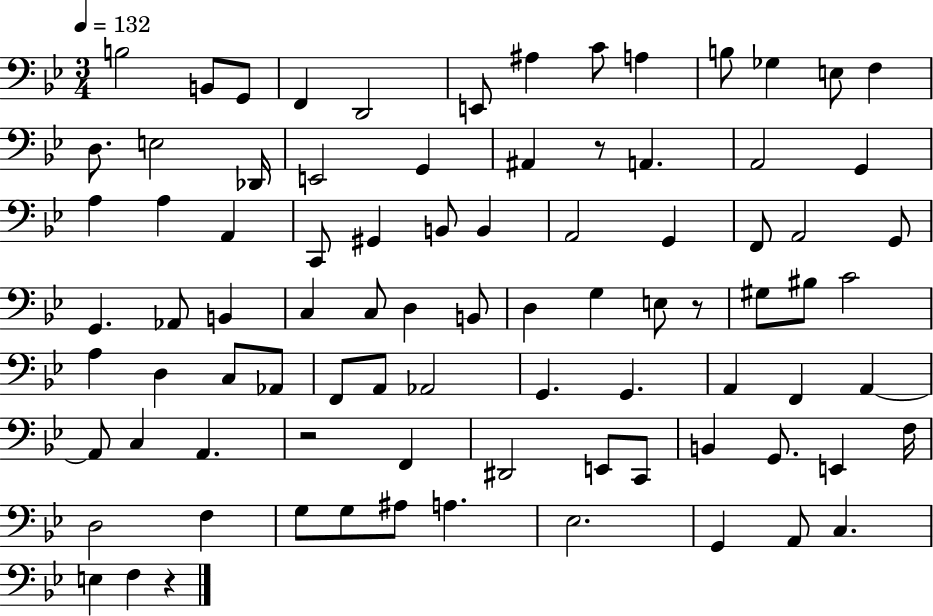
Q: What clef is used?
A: bass